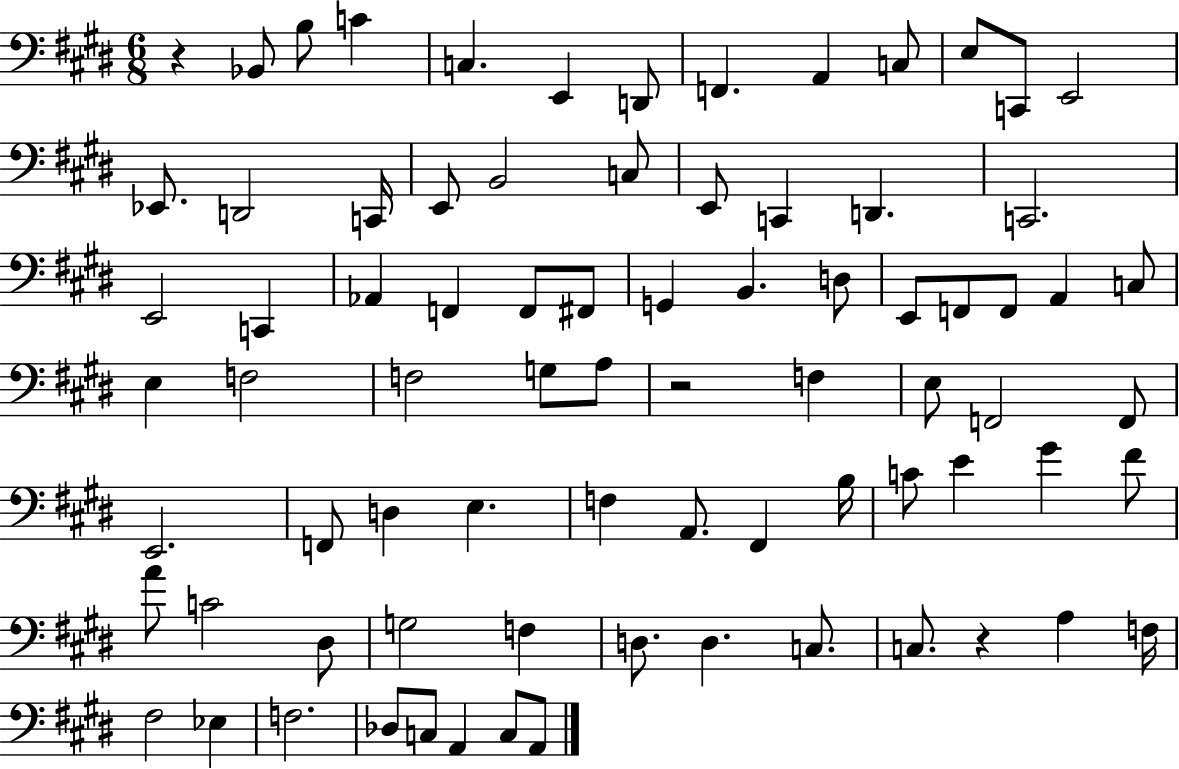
{
  \clef bass
  \numericTimeSignature
  \time 6/8
  \key e \major
  r4 bes,8 b8 c'4 | c4. e,4 d,8 | f,4. a,4 c8 | e8 c,8 e,2 | \break ees,8. d,2 c,16 | e,8 b,2 c8 | e,8 c,4 d,4. | c,2. | \break e,2 c,4 | aes,4 f,4 f,8 fis,8 | g,4 b,4. d8 | e,8 f,8 f,8 a,4 c8 | \break e4 f2 | f2 g8 a8 | r2 f4 | e8 f,2 f,8 | \break e,2. | f,8 d4 e4. | f4 a,8. fis,4 b16 | c'8 e'4 gis'4 fis'8 | \break a'8 c'2 dis8 | g2 f4 | d8. d4. c8. | c8. r4 a4 f16 | \break fis2 ees4 | f2. | des8 c8 a,4 c8 a,8 | \bar "|."
}